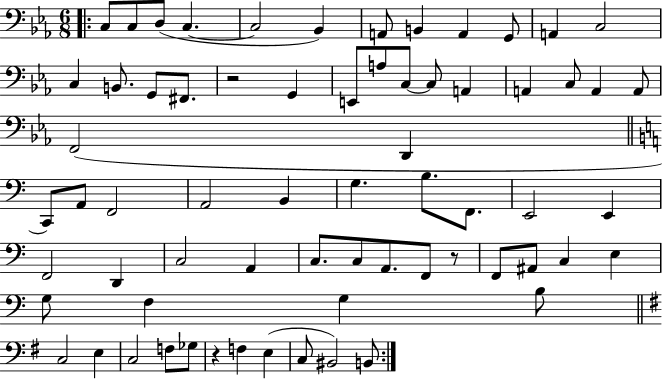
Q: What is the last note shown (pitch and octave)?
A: B2